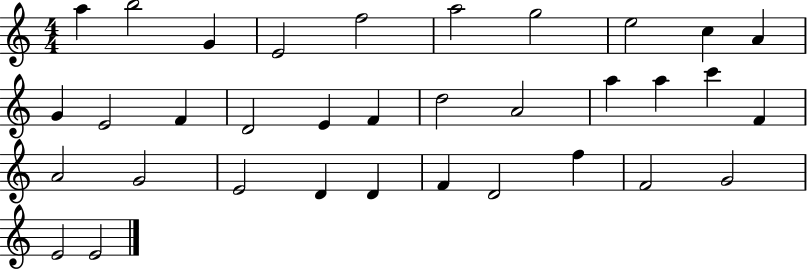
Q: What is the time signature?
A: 4/4